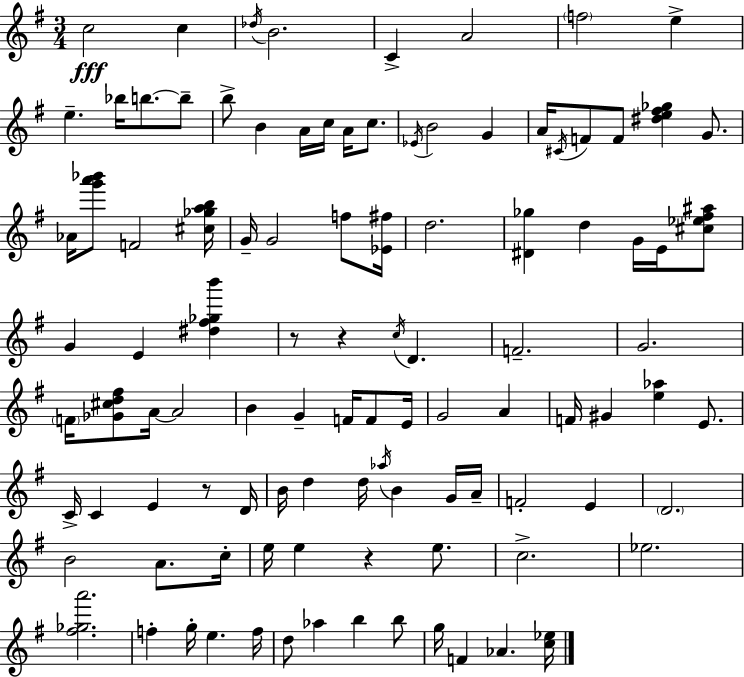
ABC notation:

X:1
T:
M:3/4
L:1/8
K:G
!fff!c4 c2 | {/_d/2} B6 | !accent!C2 A4 | =f4 !accent!e2 |
!tenuto!e3 _b/2 =b3/2- !tenuto!=b | !accent!b B2 A/2 c/2 A/2 c3/2 | {/_E/2} B4 G2 | A/2 {/^C/2} =F =F [^de^f_g]2 =G3/2 |
_A/2 [g'=a'_b'] =F4 [^c_g=a=b]/2 | !tenuto!G/2 G4 =f [_E^f]/2 | d6 | [^D_g]2 =d2 =G/2 E/2 [^c_ef^a] |
G2 E2 [^df_gb']2 | z z2 {/c/2} D3 | !tenuto!=F6 | G6 |
=F/2 [_G^cd^f] A/2- A4 | B2 !tenuto!G2 =F/2 =F E/2 | G4 A2 | =F/2 ^G2 [e_a]2 E3/2 |
!accent!C/2 C2 E2 z D/2 | B/2 d2 d/2 {/_a/2} B2 G/2 !tenuto!=A/2 | .=F4 E2 | D6 |
B4 A3/2 .c/2 | e/2 e2 z2 e3/2 | !accent!c6 | _e6 |
[f_ga']6 | .=f2 .g/2 e3 =f/2 | d _a2 b2 b | g/2 =F2 _A3 [c_e]/2 |]